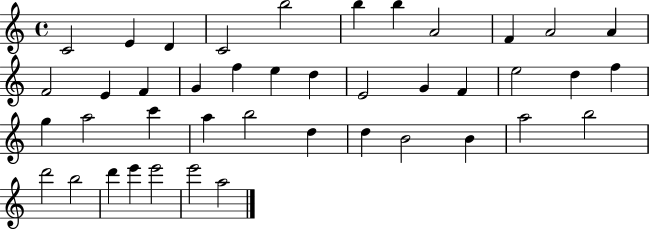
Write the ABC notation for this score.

X:1
T:
M:C
L:1/8
K:C
C4 E2 D2 | C4 b4 | b2 b2 A4 | F2 A4 A2 |
F4 E2 F2 | G2 f2 e2 d2 | E4 G2 F2 | e4 d2 f2 |
g2 a4 c'2 | a2 b4 d2 | d2 B4 B2 | a4 b4 |
d'4 b4 | d'2 e'2 e'4 | e'4 a4 |]